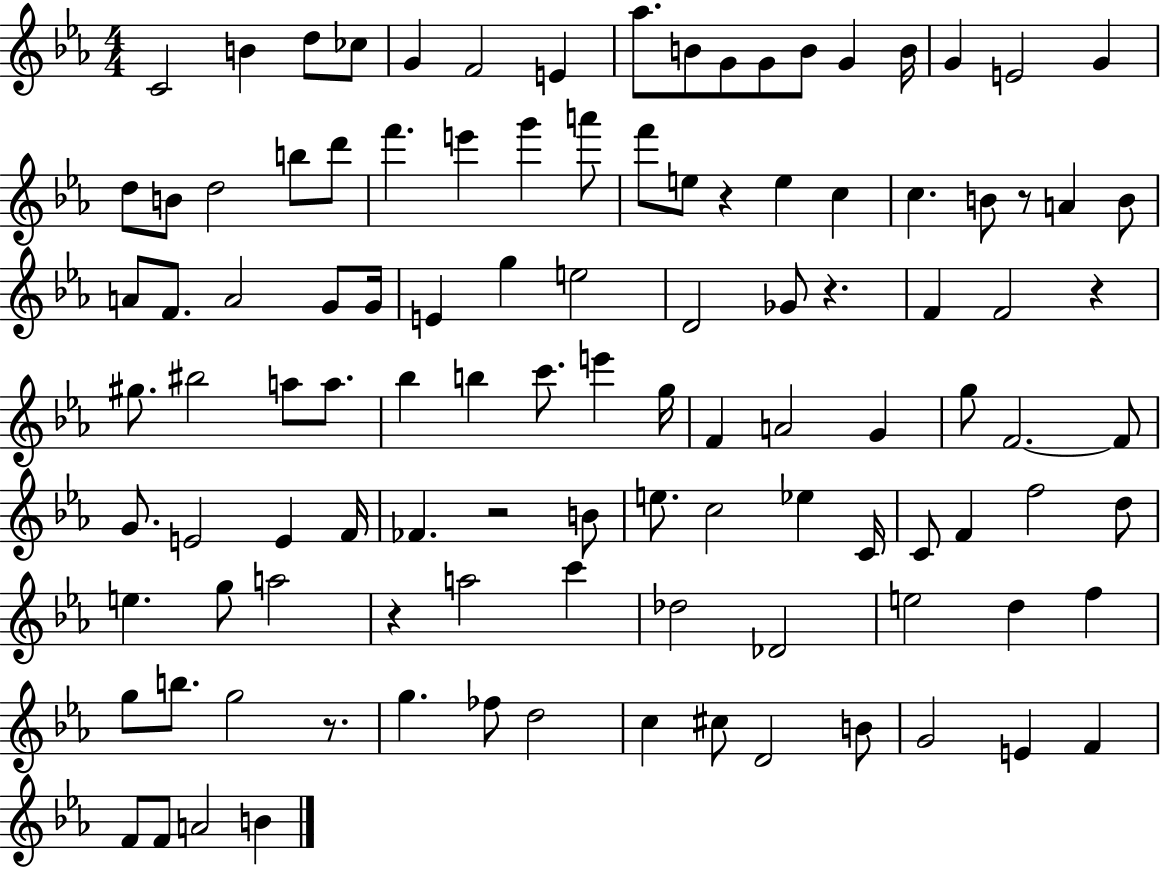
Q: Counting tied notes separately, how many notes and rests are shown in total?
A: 109